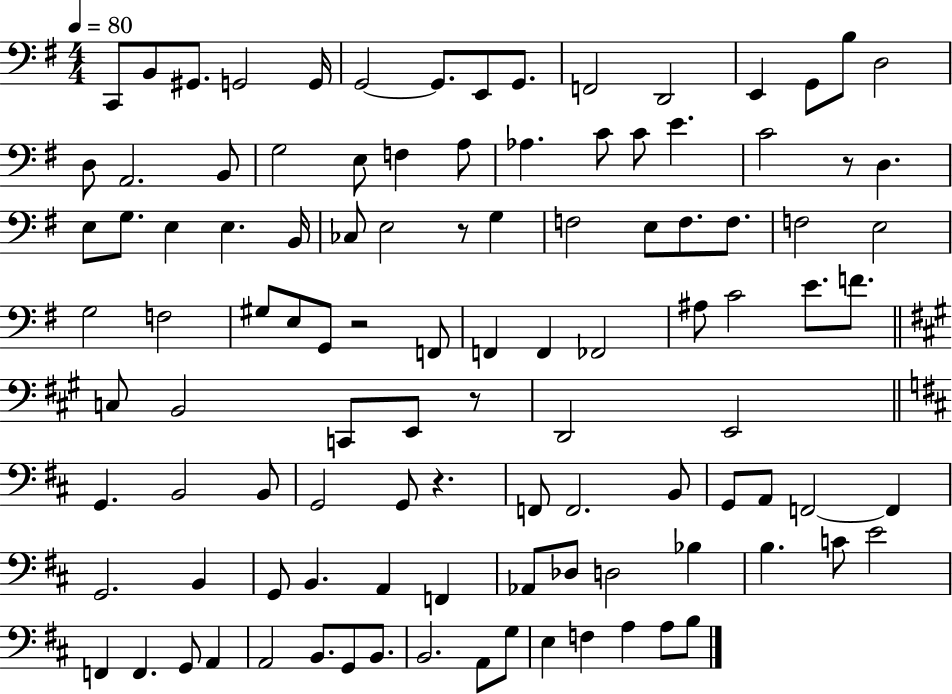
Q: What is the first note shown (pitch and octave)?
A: C2